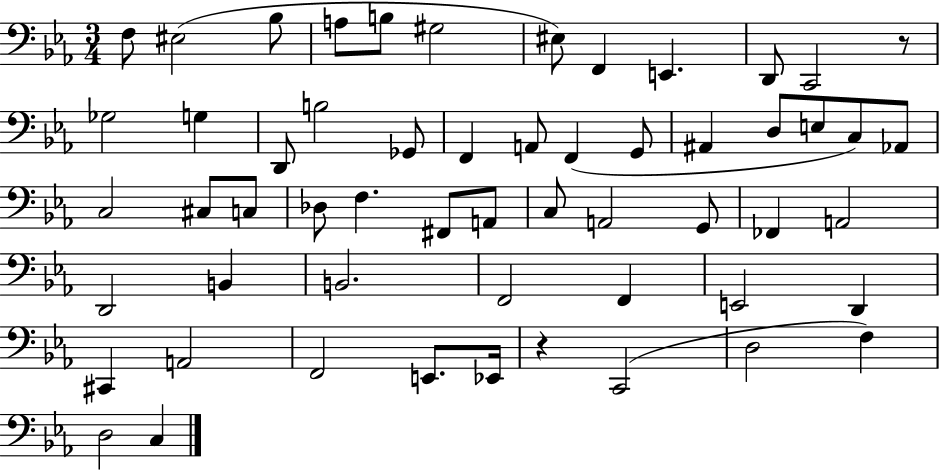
F3/e E#3/h Bb3/e A3/e B3/e G#3/h E#3/e F2/q E2/q. D2/e C2/h R/e Gb3/h G3/q D2/e B3/h Gb2/e F2/q A2/e F2/q G2/e A#2/q D3/e E3/e C3/e Ab2/e C3/h C#3/e C3/e Db3/e F3/q. F#2/e A2/e C3/e A2/h G2/e Fb2/q A2/h D2/h B2/q B2/h. F2/h F2/q E2/h D2/q C#2/q A2/h F2/h E2/e. Eb2/s R/q C2/h D3/h F3/q D3/h C3/q